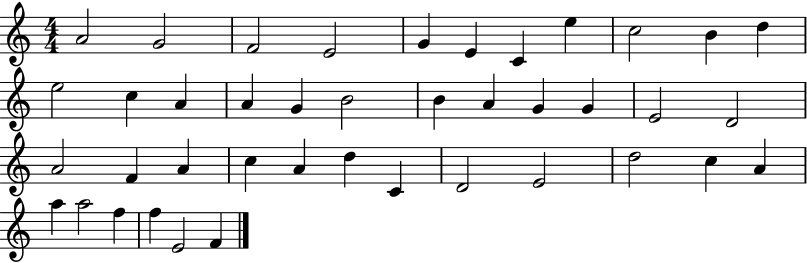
A4/h G4/h F4/h E4/h G4/q E4/q C4/q E5/q C5/h B4/q D5/q E5/h C5/q A4/q A4/q G4/q B4/h B4/q A4/q G4/q G4/q E4/h D4/h A4/h F4/q A4/q C5/q A4/q D5/q C4/q D4/h E4/h D5/h C5/q A4/q A5/q A5/h F5/q F5/q E4/h F4/q